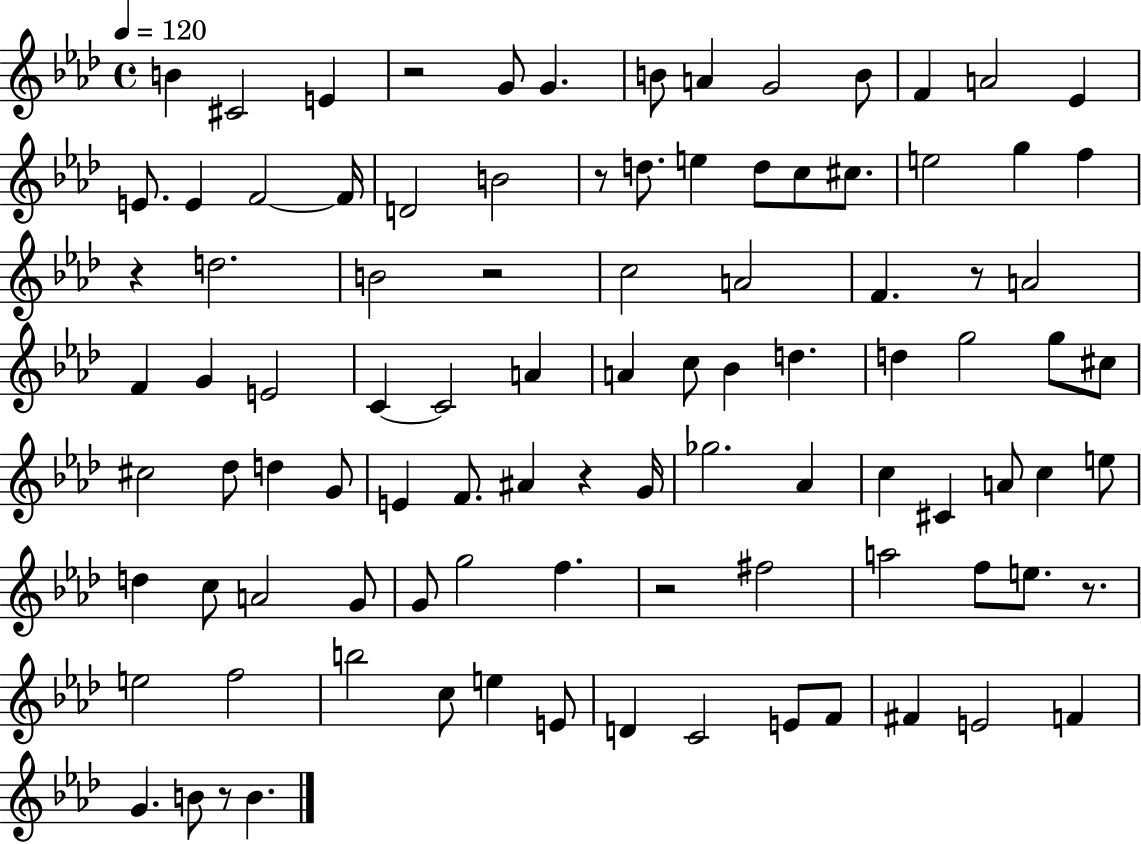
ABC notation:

X:1
T:
M:C
L:1/8
Q:1/4=120
K:Ab
=B2 ^C4 =E2 | z4 G G3 | =B =A2 G4 =B | F2 =A4 E2 |
=E3/2 =E2 F4- F/2 | =D4 =B4 | z =d3/2 =e2 =d c ^c3/2 | =e4 g2 f2 |
z2 =d6 | =B4 z4 | c4 =A4 | F3 z =A4 |
F2 G2 =E4 | C2- C4 =A2 | =A2 c B2 =d3 | =d2 g4 g ^c |
^c4 d =d2 G | =E2 F3/2 ^A2 z2 G/2 | _g6 A2 | c2 ^C2 =A =c2 =e |
=d2 c =A4 G | G g4 f3 | z4 ^f4 | =a4 f =e3/2 z3/2 |
=e4 f4 | =b4 c =e2 =E | =D2 C4 =E F | ^F2 =E4 =F2 |
G3 =B z =B3 |]